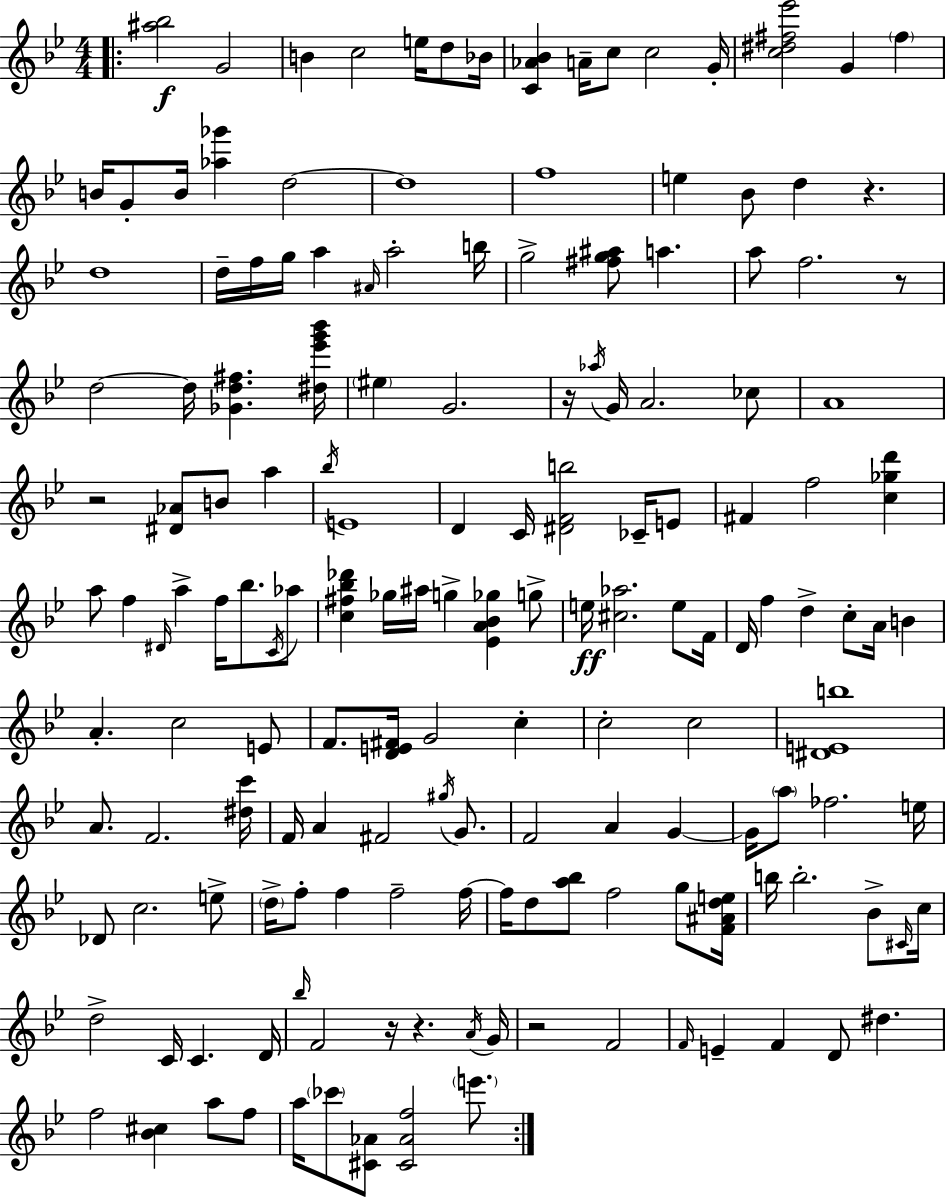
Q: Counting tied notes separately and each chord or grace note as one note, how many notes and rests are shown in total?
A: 160